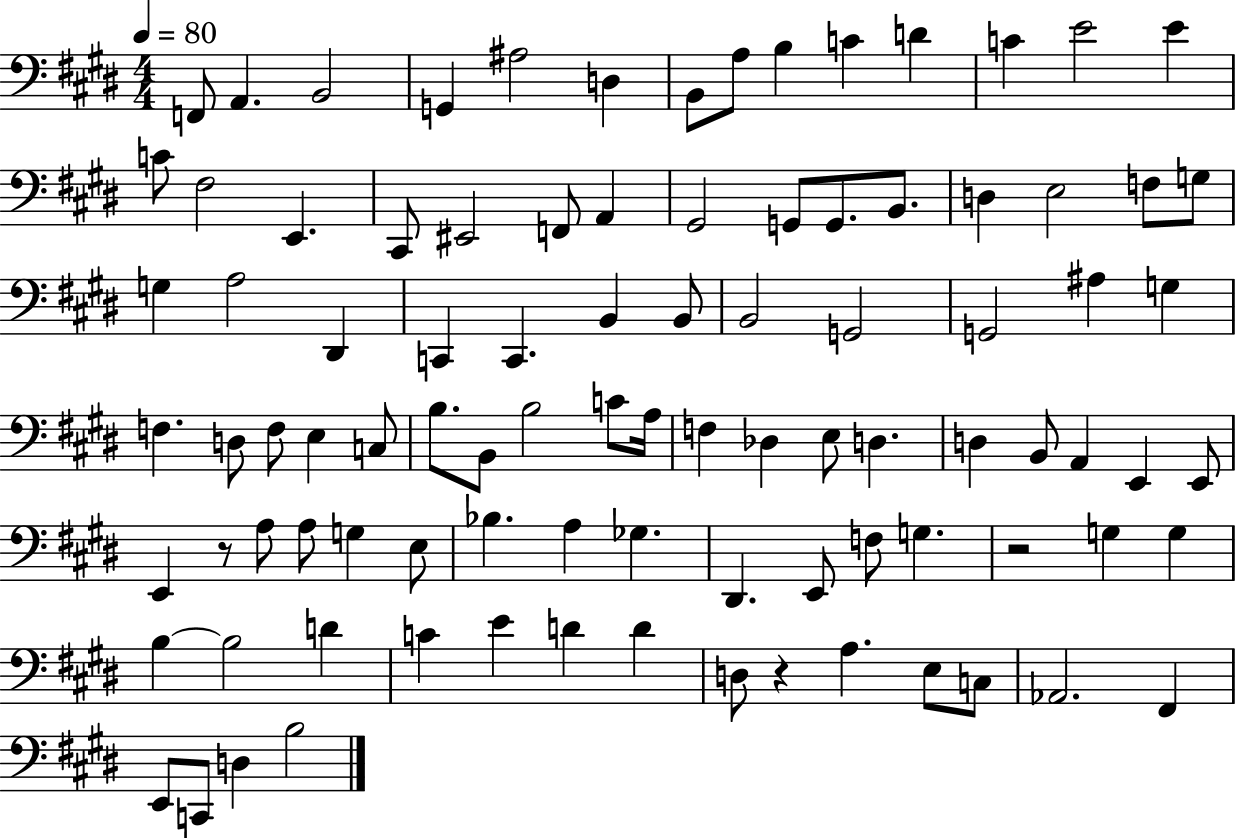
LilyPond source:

{
  \clef bass
  \numericTimeSignature
  \time 4/4
  \key e \major
  \tempo 4 = 80
  f,8 a,4. b,2 | g,4 ais2 d4 | b,8 a8 b4 c'4 d'4 | c'4 e'2 e'4 | \break c'8 fis2 e,4. | cis,8 eis,2 f,8 a,4 | gis,2 g,8 g,8. b,8. | d4 e2 f8 g8 | \break g4 a2 dis,4 | c,4 c,4. b,4 b,8 | b,2 g,2 | g,2 ais4 g4 | \break f4. d8 f8 e4 c8 | b8. b,8 b2 c'8 a16 | f4 des4 e8 d4. | d4 b,8 a,4 e,4 e,8 | \break e,4 r8 a8 a8 g4 e8 | bes4. a4 ges4. | dis,4. e,8 f8 g4. | r2 g4 g4 | \break b4~ b2 d'4 | c'4 e'4 d'4 d'4 | d8 r4 a4. e8 c8 | aes,2. fis,4 | \break e,8 c,8 d4 b2 | \bar "|."
}